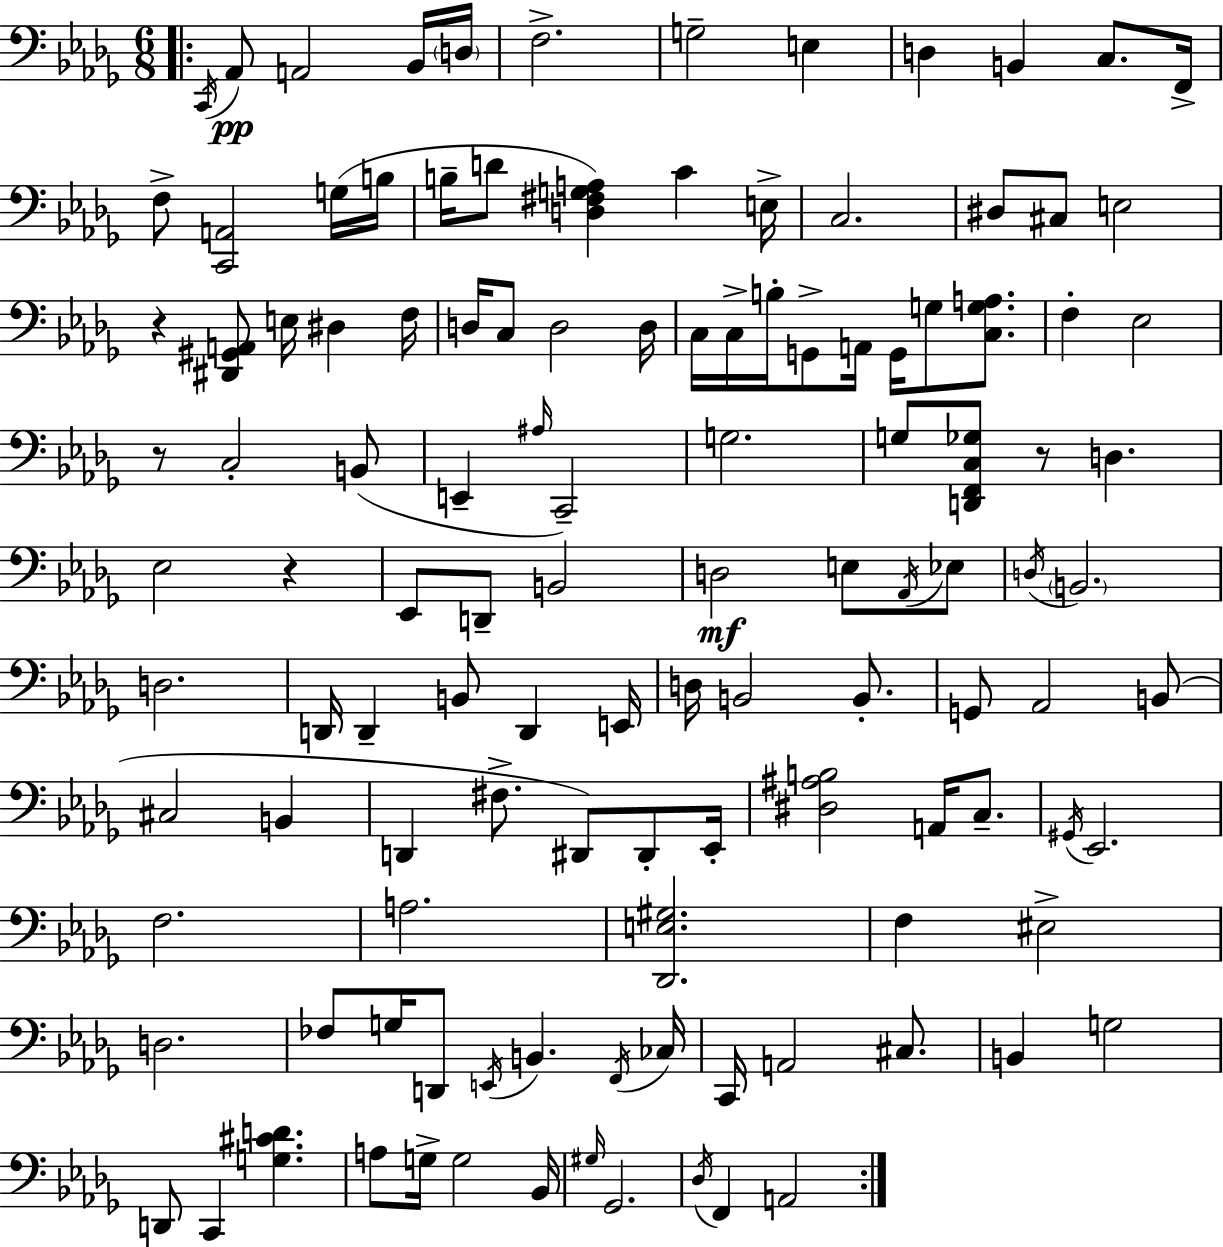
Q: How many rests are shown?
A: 4